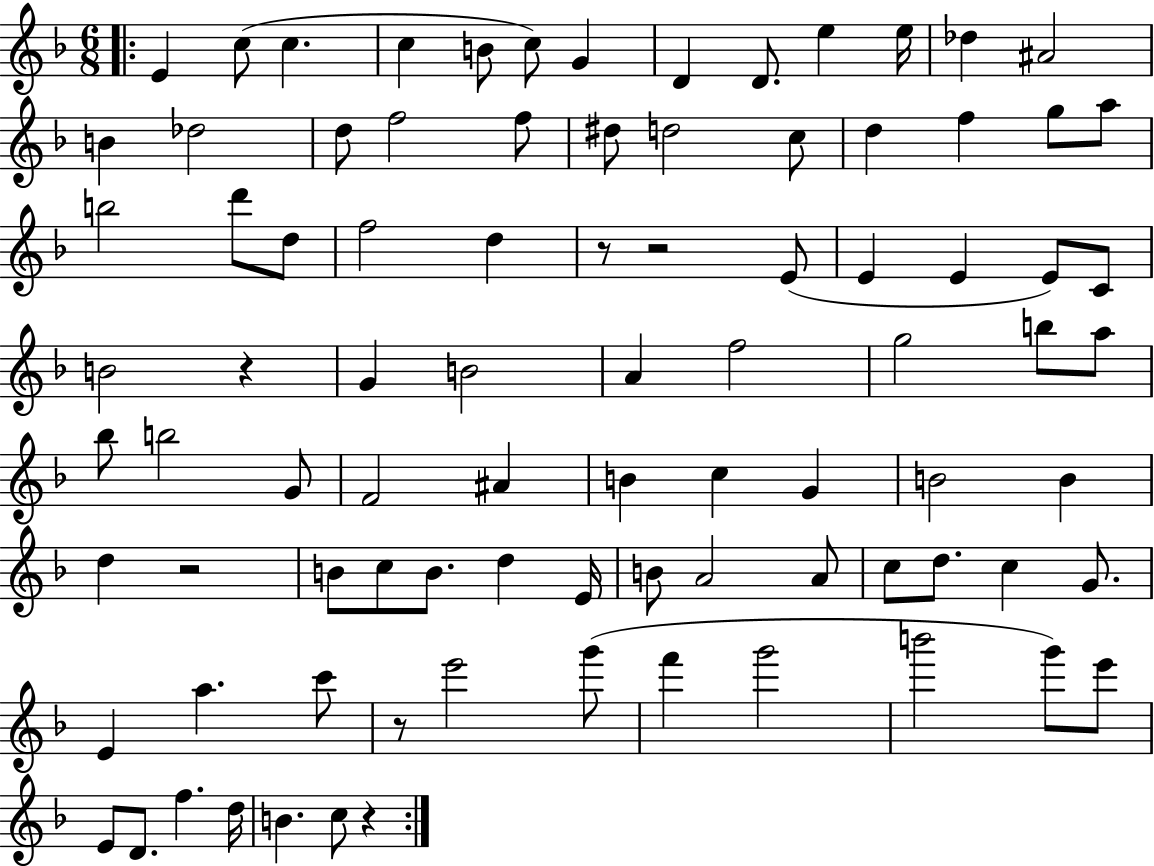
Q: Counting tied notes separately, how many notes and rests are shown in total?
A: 88